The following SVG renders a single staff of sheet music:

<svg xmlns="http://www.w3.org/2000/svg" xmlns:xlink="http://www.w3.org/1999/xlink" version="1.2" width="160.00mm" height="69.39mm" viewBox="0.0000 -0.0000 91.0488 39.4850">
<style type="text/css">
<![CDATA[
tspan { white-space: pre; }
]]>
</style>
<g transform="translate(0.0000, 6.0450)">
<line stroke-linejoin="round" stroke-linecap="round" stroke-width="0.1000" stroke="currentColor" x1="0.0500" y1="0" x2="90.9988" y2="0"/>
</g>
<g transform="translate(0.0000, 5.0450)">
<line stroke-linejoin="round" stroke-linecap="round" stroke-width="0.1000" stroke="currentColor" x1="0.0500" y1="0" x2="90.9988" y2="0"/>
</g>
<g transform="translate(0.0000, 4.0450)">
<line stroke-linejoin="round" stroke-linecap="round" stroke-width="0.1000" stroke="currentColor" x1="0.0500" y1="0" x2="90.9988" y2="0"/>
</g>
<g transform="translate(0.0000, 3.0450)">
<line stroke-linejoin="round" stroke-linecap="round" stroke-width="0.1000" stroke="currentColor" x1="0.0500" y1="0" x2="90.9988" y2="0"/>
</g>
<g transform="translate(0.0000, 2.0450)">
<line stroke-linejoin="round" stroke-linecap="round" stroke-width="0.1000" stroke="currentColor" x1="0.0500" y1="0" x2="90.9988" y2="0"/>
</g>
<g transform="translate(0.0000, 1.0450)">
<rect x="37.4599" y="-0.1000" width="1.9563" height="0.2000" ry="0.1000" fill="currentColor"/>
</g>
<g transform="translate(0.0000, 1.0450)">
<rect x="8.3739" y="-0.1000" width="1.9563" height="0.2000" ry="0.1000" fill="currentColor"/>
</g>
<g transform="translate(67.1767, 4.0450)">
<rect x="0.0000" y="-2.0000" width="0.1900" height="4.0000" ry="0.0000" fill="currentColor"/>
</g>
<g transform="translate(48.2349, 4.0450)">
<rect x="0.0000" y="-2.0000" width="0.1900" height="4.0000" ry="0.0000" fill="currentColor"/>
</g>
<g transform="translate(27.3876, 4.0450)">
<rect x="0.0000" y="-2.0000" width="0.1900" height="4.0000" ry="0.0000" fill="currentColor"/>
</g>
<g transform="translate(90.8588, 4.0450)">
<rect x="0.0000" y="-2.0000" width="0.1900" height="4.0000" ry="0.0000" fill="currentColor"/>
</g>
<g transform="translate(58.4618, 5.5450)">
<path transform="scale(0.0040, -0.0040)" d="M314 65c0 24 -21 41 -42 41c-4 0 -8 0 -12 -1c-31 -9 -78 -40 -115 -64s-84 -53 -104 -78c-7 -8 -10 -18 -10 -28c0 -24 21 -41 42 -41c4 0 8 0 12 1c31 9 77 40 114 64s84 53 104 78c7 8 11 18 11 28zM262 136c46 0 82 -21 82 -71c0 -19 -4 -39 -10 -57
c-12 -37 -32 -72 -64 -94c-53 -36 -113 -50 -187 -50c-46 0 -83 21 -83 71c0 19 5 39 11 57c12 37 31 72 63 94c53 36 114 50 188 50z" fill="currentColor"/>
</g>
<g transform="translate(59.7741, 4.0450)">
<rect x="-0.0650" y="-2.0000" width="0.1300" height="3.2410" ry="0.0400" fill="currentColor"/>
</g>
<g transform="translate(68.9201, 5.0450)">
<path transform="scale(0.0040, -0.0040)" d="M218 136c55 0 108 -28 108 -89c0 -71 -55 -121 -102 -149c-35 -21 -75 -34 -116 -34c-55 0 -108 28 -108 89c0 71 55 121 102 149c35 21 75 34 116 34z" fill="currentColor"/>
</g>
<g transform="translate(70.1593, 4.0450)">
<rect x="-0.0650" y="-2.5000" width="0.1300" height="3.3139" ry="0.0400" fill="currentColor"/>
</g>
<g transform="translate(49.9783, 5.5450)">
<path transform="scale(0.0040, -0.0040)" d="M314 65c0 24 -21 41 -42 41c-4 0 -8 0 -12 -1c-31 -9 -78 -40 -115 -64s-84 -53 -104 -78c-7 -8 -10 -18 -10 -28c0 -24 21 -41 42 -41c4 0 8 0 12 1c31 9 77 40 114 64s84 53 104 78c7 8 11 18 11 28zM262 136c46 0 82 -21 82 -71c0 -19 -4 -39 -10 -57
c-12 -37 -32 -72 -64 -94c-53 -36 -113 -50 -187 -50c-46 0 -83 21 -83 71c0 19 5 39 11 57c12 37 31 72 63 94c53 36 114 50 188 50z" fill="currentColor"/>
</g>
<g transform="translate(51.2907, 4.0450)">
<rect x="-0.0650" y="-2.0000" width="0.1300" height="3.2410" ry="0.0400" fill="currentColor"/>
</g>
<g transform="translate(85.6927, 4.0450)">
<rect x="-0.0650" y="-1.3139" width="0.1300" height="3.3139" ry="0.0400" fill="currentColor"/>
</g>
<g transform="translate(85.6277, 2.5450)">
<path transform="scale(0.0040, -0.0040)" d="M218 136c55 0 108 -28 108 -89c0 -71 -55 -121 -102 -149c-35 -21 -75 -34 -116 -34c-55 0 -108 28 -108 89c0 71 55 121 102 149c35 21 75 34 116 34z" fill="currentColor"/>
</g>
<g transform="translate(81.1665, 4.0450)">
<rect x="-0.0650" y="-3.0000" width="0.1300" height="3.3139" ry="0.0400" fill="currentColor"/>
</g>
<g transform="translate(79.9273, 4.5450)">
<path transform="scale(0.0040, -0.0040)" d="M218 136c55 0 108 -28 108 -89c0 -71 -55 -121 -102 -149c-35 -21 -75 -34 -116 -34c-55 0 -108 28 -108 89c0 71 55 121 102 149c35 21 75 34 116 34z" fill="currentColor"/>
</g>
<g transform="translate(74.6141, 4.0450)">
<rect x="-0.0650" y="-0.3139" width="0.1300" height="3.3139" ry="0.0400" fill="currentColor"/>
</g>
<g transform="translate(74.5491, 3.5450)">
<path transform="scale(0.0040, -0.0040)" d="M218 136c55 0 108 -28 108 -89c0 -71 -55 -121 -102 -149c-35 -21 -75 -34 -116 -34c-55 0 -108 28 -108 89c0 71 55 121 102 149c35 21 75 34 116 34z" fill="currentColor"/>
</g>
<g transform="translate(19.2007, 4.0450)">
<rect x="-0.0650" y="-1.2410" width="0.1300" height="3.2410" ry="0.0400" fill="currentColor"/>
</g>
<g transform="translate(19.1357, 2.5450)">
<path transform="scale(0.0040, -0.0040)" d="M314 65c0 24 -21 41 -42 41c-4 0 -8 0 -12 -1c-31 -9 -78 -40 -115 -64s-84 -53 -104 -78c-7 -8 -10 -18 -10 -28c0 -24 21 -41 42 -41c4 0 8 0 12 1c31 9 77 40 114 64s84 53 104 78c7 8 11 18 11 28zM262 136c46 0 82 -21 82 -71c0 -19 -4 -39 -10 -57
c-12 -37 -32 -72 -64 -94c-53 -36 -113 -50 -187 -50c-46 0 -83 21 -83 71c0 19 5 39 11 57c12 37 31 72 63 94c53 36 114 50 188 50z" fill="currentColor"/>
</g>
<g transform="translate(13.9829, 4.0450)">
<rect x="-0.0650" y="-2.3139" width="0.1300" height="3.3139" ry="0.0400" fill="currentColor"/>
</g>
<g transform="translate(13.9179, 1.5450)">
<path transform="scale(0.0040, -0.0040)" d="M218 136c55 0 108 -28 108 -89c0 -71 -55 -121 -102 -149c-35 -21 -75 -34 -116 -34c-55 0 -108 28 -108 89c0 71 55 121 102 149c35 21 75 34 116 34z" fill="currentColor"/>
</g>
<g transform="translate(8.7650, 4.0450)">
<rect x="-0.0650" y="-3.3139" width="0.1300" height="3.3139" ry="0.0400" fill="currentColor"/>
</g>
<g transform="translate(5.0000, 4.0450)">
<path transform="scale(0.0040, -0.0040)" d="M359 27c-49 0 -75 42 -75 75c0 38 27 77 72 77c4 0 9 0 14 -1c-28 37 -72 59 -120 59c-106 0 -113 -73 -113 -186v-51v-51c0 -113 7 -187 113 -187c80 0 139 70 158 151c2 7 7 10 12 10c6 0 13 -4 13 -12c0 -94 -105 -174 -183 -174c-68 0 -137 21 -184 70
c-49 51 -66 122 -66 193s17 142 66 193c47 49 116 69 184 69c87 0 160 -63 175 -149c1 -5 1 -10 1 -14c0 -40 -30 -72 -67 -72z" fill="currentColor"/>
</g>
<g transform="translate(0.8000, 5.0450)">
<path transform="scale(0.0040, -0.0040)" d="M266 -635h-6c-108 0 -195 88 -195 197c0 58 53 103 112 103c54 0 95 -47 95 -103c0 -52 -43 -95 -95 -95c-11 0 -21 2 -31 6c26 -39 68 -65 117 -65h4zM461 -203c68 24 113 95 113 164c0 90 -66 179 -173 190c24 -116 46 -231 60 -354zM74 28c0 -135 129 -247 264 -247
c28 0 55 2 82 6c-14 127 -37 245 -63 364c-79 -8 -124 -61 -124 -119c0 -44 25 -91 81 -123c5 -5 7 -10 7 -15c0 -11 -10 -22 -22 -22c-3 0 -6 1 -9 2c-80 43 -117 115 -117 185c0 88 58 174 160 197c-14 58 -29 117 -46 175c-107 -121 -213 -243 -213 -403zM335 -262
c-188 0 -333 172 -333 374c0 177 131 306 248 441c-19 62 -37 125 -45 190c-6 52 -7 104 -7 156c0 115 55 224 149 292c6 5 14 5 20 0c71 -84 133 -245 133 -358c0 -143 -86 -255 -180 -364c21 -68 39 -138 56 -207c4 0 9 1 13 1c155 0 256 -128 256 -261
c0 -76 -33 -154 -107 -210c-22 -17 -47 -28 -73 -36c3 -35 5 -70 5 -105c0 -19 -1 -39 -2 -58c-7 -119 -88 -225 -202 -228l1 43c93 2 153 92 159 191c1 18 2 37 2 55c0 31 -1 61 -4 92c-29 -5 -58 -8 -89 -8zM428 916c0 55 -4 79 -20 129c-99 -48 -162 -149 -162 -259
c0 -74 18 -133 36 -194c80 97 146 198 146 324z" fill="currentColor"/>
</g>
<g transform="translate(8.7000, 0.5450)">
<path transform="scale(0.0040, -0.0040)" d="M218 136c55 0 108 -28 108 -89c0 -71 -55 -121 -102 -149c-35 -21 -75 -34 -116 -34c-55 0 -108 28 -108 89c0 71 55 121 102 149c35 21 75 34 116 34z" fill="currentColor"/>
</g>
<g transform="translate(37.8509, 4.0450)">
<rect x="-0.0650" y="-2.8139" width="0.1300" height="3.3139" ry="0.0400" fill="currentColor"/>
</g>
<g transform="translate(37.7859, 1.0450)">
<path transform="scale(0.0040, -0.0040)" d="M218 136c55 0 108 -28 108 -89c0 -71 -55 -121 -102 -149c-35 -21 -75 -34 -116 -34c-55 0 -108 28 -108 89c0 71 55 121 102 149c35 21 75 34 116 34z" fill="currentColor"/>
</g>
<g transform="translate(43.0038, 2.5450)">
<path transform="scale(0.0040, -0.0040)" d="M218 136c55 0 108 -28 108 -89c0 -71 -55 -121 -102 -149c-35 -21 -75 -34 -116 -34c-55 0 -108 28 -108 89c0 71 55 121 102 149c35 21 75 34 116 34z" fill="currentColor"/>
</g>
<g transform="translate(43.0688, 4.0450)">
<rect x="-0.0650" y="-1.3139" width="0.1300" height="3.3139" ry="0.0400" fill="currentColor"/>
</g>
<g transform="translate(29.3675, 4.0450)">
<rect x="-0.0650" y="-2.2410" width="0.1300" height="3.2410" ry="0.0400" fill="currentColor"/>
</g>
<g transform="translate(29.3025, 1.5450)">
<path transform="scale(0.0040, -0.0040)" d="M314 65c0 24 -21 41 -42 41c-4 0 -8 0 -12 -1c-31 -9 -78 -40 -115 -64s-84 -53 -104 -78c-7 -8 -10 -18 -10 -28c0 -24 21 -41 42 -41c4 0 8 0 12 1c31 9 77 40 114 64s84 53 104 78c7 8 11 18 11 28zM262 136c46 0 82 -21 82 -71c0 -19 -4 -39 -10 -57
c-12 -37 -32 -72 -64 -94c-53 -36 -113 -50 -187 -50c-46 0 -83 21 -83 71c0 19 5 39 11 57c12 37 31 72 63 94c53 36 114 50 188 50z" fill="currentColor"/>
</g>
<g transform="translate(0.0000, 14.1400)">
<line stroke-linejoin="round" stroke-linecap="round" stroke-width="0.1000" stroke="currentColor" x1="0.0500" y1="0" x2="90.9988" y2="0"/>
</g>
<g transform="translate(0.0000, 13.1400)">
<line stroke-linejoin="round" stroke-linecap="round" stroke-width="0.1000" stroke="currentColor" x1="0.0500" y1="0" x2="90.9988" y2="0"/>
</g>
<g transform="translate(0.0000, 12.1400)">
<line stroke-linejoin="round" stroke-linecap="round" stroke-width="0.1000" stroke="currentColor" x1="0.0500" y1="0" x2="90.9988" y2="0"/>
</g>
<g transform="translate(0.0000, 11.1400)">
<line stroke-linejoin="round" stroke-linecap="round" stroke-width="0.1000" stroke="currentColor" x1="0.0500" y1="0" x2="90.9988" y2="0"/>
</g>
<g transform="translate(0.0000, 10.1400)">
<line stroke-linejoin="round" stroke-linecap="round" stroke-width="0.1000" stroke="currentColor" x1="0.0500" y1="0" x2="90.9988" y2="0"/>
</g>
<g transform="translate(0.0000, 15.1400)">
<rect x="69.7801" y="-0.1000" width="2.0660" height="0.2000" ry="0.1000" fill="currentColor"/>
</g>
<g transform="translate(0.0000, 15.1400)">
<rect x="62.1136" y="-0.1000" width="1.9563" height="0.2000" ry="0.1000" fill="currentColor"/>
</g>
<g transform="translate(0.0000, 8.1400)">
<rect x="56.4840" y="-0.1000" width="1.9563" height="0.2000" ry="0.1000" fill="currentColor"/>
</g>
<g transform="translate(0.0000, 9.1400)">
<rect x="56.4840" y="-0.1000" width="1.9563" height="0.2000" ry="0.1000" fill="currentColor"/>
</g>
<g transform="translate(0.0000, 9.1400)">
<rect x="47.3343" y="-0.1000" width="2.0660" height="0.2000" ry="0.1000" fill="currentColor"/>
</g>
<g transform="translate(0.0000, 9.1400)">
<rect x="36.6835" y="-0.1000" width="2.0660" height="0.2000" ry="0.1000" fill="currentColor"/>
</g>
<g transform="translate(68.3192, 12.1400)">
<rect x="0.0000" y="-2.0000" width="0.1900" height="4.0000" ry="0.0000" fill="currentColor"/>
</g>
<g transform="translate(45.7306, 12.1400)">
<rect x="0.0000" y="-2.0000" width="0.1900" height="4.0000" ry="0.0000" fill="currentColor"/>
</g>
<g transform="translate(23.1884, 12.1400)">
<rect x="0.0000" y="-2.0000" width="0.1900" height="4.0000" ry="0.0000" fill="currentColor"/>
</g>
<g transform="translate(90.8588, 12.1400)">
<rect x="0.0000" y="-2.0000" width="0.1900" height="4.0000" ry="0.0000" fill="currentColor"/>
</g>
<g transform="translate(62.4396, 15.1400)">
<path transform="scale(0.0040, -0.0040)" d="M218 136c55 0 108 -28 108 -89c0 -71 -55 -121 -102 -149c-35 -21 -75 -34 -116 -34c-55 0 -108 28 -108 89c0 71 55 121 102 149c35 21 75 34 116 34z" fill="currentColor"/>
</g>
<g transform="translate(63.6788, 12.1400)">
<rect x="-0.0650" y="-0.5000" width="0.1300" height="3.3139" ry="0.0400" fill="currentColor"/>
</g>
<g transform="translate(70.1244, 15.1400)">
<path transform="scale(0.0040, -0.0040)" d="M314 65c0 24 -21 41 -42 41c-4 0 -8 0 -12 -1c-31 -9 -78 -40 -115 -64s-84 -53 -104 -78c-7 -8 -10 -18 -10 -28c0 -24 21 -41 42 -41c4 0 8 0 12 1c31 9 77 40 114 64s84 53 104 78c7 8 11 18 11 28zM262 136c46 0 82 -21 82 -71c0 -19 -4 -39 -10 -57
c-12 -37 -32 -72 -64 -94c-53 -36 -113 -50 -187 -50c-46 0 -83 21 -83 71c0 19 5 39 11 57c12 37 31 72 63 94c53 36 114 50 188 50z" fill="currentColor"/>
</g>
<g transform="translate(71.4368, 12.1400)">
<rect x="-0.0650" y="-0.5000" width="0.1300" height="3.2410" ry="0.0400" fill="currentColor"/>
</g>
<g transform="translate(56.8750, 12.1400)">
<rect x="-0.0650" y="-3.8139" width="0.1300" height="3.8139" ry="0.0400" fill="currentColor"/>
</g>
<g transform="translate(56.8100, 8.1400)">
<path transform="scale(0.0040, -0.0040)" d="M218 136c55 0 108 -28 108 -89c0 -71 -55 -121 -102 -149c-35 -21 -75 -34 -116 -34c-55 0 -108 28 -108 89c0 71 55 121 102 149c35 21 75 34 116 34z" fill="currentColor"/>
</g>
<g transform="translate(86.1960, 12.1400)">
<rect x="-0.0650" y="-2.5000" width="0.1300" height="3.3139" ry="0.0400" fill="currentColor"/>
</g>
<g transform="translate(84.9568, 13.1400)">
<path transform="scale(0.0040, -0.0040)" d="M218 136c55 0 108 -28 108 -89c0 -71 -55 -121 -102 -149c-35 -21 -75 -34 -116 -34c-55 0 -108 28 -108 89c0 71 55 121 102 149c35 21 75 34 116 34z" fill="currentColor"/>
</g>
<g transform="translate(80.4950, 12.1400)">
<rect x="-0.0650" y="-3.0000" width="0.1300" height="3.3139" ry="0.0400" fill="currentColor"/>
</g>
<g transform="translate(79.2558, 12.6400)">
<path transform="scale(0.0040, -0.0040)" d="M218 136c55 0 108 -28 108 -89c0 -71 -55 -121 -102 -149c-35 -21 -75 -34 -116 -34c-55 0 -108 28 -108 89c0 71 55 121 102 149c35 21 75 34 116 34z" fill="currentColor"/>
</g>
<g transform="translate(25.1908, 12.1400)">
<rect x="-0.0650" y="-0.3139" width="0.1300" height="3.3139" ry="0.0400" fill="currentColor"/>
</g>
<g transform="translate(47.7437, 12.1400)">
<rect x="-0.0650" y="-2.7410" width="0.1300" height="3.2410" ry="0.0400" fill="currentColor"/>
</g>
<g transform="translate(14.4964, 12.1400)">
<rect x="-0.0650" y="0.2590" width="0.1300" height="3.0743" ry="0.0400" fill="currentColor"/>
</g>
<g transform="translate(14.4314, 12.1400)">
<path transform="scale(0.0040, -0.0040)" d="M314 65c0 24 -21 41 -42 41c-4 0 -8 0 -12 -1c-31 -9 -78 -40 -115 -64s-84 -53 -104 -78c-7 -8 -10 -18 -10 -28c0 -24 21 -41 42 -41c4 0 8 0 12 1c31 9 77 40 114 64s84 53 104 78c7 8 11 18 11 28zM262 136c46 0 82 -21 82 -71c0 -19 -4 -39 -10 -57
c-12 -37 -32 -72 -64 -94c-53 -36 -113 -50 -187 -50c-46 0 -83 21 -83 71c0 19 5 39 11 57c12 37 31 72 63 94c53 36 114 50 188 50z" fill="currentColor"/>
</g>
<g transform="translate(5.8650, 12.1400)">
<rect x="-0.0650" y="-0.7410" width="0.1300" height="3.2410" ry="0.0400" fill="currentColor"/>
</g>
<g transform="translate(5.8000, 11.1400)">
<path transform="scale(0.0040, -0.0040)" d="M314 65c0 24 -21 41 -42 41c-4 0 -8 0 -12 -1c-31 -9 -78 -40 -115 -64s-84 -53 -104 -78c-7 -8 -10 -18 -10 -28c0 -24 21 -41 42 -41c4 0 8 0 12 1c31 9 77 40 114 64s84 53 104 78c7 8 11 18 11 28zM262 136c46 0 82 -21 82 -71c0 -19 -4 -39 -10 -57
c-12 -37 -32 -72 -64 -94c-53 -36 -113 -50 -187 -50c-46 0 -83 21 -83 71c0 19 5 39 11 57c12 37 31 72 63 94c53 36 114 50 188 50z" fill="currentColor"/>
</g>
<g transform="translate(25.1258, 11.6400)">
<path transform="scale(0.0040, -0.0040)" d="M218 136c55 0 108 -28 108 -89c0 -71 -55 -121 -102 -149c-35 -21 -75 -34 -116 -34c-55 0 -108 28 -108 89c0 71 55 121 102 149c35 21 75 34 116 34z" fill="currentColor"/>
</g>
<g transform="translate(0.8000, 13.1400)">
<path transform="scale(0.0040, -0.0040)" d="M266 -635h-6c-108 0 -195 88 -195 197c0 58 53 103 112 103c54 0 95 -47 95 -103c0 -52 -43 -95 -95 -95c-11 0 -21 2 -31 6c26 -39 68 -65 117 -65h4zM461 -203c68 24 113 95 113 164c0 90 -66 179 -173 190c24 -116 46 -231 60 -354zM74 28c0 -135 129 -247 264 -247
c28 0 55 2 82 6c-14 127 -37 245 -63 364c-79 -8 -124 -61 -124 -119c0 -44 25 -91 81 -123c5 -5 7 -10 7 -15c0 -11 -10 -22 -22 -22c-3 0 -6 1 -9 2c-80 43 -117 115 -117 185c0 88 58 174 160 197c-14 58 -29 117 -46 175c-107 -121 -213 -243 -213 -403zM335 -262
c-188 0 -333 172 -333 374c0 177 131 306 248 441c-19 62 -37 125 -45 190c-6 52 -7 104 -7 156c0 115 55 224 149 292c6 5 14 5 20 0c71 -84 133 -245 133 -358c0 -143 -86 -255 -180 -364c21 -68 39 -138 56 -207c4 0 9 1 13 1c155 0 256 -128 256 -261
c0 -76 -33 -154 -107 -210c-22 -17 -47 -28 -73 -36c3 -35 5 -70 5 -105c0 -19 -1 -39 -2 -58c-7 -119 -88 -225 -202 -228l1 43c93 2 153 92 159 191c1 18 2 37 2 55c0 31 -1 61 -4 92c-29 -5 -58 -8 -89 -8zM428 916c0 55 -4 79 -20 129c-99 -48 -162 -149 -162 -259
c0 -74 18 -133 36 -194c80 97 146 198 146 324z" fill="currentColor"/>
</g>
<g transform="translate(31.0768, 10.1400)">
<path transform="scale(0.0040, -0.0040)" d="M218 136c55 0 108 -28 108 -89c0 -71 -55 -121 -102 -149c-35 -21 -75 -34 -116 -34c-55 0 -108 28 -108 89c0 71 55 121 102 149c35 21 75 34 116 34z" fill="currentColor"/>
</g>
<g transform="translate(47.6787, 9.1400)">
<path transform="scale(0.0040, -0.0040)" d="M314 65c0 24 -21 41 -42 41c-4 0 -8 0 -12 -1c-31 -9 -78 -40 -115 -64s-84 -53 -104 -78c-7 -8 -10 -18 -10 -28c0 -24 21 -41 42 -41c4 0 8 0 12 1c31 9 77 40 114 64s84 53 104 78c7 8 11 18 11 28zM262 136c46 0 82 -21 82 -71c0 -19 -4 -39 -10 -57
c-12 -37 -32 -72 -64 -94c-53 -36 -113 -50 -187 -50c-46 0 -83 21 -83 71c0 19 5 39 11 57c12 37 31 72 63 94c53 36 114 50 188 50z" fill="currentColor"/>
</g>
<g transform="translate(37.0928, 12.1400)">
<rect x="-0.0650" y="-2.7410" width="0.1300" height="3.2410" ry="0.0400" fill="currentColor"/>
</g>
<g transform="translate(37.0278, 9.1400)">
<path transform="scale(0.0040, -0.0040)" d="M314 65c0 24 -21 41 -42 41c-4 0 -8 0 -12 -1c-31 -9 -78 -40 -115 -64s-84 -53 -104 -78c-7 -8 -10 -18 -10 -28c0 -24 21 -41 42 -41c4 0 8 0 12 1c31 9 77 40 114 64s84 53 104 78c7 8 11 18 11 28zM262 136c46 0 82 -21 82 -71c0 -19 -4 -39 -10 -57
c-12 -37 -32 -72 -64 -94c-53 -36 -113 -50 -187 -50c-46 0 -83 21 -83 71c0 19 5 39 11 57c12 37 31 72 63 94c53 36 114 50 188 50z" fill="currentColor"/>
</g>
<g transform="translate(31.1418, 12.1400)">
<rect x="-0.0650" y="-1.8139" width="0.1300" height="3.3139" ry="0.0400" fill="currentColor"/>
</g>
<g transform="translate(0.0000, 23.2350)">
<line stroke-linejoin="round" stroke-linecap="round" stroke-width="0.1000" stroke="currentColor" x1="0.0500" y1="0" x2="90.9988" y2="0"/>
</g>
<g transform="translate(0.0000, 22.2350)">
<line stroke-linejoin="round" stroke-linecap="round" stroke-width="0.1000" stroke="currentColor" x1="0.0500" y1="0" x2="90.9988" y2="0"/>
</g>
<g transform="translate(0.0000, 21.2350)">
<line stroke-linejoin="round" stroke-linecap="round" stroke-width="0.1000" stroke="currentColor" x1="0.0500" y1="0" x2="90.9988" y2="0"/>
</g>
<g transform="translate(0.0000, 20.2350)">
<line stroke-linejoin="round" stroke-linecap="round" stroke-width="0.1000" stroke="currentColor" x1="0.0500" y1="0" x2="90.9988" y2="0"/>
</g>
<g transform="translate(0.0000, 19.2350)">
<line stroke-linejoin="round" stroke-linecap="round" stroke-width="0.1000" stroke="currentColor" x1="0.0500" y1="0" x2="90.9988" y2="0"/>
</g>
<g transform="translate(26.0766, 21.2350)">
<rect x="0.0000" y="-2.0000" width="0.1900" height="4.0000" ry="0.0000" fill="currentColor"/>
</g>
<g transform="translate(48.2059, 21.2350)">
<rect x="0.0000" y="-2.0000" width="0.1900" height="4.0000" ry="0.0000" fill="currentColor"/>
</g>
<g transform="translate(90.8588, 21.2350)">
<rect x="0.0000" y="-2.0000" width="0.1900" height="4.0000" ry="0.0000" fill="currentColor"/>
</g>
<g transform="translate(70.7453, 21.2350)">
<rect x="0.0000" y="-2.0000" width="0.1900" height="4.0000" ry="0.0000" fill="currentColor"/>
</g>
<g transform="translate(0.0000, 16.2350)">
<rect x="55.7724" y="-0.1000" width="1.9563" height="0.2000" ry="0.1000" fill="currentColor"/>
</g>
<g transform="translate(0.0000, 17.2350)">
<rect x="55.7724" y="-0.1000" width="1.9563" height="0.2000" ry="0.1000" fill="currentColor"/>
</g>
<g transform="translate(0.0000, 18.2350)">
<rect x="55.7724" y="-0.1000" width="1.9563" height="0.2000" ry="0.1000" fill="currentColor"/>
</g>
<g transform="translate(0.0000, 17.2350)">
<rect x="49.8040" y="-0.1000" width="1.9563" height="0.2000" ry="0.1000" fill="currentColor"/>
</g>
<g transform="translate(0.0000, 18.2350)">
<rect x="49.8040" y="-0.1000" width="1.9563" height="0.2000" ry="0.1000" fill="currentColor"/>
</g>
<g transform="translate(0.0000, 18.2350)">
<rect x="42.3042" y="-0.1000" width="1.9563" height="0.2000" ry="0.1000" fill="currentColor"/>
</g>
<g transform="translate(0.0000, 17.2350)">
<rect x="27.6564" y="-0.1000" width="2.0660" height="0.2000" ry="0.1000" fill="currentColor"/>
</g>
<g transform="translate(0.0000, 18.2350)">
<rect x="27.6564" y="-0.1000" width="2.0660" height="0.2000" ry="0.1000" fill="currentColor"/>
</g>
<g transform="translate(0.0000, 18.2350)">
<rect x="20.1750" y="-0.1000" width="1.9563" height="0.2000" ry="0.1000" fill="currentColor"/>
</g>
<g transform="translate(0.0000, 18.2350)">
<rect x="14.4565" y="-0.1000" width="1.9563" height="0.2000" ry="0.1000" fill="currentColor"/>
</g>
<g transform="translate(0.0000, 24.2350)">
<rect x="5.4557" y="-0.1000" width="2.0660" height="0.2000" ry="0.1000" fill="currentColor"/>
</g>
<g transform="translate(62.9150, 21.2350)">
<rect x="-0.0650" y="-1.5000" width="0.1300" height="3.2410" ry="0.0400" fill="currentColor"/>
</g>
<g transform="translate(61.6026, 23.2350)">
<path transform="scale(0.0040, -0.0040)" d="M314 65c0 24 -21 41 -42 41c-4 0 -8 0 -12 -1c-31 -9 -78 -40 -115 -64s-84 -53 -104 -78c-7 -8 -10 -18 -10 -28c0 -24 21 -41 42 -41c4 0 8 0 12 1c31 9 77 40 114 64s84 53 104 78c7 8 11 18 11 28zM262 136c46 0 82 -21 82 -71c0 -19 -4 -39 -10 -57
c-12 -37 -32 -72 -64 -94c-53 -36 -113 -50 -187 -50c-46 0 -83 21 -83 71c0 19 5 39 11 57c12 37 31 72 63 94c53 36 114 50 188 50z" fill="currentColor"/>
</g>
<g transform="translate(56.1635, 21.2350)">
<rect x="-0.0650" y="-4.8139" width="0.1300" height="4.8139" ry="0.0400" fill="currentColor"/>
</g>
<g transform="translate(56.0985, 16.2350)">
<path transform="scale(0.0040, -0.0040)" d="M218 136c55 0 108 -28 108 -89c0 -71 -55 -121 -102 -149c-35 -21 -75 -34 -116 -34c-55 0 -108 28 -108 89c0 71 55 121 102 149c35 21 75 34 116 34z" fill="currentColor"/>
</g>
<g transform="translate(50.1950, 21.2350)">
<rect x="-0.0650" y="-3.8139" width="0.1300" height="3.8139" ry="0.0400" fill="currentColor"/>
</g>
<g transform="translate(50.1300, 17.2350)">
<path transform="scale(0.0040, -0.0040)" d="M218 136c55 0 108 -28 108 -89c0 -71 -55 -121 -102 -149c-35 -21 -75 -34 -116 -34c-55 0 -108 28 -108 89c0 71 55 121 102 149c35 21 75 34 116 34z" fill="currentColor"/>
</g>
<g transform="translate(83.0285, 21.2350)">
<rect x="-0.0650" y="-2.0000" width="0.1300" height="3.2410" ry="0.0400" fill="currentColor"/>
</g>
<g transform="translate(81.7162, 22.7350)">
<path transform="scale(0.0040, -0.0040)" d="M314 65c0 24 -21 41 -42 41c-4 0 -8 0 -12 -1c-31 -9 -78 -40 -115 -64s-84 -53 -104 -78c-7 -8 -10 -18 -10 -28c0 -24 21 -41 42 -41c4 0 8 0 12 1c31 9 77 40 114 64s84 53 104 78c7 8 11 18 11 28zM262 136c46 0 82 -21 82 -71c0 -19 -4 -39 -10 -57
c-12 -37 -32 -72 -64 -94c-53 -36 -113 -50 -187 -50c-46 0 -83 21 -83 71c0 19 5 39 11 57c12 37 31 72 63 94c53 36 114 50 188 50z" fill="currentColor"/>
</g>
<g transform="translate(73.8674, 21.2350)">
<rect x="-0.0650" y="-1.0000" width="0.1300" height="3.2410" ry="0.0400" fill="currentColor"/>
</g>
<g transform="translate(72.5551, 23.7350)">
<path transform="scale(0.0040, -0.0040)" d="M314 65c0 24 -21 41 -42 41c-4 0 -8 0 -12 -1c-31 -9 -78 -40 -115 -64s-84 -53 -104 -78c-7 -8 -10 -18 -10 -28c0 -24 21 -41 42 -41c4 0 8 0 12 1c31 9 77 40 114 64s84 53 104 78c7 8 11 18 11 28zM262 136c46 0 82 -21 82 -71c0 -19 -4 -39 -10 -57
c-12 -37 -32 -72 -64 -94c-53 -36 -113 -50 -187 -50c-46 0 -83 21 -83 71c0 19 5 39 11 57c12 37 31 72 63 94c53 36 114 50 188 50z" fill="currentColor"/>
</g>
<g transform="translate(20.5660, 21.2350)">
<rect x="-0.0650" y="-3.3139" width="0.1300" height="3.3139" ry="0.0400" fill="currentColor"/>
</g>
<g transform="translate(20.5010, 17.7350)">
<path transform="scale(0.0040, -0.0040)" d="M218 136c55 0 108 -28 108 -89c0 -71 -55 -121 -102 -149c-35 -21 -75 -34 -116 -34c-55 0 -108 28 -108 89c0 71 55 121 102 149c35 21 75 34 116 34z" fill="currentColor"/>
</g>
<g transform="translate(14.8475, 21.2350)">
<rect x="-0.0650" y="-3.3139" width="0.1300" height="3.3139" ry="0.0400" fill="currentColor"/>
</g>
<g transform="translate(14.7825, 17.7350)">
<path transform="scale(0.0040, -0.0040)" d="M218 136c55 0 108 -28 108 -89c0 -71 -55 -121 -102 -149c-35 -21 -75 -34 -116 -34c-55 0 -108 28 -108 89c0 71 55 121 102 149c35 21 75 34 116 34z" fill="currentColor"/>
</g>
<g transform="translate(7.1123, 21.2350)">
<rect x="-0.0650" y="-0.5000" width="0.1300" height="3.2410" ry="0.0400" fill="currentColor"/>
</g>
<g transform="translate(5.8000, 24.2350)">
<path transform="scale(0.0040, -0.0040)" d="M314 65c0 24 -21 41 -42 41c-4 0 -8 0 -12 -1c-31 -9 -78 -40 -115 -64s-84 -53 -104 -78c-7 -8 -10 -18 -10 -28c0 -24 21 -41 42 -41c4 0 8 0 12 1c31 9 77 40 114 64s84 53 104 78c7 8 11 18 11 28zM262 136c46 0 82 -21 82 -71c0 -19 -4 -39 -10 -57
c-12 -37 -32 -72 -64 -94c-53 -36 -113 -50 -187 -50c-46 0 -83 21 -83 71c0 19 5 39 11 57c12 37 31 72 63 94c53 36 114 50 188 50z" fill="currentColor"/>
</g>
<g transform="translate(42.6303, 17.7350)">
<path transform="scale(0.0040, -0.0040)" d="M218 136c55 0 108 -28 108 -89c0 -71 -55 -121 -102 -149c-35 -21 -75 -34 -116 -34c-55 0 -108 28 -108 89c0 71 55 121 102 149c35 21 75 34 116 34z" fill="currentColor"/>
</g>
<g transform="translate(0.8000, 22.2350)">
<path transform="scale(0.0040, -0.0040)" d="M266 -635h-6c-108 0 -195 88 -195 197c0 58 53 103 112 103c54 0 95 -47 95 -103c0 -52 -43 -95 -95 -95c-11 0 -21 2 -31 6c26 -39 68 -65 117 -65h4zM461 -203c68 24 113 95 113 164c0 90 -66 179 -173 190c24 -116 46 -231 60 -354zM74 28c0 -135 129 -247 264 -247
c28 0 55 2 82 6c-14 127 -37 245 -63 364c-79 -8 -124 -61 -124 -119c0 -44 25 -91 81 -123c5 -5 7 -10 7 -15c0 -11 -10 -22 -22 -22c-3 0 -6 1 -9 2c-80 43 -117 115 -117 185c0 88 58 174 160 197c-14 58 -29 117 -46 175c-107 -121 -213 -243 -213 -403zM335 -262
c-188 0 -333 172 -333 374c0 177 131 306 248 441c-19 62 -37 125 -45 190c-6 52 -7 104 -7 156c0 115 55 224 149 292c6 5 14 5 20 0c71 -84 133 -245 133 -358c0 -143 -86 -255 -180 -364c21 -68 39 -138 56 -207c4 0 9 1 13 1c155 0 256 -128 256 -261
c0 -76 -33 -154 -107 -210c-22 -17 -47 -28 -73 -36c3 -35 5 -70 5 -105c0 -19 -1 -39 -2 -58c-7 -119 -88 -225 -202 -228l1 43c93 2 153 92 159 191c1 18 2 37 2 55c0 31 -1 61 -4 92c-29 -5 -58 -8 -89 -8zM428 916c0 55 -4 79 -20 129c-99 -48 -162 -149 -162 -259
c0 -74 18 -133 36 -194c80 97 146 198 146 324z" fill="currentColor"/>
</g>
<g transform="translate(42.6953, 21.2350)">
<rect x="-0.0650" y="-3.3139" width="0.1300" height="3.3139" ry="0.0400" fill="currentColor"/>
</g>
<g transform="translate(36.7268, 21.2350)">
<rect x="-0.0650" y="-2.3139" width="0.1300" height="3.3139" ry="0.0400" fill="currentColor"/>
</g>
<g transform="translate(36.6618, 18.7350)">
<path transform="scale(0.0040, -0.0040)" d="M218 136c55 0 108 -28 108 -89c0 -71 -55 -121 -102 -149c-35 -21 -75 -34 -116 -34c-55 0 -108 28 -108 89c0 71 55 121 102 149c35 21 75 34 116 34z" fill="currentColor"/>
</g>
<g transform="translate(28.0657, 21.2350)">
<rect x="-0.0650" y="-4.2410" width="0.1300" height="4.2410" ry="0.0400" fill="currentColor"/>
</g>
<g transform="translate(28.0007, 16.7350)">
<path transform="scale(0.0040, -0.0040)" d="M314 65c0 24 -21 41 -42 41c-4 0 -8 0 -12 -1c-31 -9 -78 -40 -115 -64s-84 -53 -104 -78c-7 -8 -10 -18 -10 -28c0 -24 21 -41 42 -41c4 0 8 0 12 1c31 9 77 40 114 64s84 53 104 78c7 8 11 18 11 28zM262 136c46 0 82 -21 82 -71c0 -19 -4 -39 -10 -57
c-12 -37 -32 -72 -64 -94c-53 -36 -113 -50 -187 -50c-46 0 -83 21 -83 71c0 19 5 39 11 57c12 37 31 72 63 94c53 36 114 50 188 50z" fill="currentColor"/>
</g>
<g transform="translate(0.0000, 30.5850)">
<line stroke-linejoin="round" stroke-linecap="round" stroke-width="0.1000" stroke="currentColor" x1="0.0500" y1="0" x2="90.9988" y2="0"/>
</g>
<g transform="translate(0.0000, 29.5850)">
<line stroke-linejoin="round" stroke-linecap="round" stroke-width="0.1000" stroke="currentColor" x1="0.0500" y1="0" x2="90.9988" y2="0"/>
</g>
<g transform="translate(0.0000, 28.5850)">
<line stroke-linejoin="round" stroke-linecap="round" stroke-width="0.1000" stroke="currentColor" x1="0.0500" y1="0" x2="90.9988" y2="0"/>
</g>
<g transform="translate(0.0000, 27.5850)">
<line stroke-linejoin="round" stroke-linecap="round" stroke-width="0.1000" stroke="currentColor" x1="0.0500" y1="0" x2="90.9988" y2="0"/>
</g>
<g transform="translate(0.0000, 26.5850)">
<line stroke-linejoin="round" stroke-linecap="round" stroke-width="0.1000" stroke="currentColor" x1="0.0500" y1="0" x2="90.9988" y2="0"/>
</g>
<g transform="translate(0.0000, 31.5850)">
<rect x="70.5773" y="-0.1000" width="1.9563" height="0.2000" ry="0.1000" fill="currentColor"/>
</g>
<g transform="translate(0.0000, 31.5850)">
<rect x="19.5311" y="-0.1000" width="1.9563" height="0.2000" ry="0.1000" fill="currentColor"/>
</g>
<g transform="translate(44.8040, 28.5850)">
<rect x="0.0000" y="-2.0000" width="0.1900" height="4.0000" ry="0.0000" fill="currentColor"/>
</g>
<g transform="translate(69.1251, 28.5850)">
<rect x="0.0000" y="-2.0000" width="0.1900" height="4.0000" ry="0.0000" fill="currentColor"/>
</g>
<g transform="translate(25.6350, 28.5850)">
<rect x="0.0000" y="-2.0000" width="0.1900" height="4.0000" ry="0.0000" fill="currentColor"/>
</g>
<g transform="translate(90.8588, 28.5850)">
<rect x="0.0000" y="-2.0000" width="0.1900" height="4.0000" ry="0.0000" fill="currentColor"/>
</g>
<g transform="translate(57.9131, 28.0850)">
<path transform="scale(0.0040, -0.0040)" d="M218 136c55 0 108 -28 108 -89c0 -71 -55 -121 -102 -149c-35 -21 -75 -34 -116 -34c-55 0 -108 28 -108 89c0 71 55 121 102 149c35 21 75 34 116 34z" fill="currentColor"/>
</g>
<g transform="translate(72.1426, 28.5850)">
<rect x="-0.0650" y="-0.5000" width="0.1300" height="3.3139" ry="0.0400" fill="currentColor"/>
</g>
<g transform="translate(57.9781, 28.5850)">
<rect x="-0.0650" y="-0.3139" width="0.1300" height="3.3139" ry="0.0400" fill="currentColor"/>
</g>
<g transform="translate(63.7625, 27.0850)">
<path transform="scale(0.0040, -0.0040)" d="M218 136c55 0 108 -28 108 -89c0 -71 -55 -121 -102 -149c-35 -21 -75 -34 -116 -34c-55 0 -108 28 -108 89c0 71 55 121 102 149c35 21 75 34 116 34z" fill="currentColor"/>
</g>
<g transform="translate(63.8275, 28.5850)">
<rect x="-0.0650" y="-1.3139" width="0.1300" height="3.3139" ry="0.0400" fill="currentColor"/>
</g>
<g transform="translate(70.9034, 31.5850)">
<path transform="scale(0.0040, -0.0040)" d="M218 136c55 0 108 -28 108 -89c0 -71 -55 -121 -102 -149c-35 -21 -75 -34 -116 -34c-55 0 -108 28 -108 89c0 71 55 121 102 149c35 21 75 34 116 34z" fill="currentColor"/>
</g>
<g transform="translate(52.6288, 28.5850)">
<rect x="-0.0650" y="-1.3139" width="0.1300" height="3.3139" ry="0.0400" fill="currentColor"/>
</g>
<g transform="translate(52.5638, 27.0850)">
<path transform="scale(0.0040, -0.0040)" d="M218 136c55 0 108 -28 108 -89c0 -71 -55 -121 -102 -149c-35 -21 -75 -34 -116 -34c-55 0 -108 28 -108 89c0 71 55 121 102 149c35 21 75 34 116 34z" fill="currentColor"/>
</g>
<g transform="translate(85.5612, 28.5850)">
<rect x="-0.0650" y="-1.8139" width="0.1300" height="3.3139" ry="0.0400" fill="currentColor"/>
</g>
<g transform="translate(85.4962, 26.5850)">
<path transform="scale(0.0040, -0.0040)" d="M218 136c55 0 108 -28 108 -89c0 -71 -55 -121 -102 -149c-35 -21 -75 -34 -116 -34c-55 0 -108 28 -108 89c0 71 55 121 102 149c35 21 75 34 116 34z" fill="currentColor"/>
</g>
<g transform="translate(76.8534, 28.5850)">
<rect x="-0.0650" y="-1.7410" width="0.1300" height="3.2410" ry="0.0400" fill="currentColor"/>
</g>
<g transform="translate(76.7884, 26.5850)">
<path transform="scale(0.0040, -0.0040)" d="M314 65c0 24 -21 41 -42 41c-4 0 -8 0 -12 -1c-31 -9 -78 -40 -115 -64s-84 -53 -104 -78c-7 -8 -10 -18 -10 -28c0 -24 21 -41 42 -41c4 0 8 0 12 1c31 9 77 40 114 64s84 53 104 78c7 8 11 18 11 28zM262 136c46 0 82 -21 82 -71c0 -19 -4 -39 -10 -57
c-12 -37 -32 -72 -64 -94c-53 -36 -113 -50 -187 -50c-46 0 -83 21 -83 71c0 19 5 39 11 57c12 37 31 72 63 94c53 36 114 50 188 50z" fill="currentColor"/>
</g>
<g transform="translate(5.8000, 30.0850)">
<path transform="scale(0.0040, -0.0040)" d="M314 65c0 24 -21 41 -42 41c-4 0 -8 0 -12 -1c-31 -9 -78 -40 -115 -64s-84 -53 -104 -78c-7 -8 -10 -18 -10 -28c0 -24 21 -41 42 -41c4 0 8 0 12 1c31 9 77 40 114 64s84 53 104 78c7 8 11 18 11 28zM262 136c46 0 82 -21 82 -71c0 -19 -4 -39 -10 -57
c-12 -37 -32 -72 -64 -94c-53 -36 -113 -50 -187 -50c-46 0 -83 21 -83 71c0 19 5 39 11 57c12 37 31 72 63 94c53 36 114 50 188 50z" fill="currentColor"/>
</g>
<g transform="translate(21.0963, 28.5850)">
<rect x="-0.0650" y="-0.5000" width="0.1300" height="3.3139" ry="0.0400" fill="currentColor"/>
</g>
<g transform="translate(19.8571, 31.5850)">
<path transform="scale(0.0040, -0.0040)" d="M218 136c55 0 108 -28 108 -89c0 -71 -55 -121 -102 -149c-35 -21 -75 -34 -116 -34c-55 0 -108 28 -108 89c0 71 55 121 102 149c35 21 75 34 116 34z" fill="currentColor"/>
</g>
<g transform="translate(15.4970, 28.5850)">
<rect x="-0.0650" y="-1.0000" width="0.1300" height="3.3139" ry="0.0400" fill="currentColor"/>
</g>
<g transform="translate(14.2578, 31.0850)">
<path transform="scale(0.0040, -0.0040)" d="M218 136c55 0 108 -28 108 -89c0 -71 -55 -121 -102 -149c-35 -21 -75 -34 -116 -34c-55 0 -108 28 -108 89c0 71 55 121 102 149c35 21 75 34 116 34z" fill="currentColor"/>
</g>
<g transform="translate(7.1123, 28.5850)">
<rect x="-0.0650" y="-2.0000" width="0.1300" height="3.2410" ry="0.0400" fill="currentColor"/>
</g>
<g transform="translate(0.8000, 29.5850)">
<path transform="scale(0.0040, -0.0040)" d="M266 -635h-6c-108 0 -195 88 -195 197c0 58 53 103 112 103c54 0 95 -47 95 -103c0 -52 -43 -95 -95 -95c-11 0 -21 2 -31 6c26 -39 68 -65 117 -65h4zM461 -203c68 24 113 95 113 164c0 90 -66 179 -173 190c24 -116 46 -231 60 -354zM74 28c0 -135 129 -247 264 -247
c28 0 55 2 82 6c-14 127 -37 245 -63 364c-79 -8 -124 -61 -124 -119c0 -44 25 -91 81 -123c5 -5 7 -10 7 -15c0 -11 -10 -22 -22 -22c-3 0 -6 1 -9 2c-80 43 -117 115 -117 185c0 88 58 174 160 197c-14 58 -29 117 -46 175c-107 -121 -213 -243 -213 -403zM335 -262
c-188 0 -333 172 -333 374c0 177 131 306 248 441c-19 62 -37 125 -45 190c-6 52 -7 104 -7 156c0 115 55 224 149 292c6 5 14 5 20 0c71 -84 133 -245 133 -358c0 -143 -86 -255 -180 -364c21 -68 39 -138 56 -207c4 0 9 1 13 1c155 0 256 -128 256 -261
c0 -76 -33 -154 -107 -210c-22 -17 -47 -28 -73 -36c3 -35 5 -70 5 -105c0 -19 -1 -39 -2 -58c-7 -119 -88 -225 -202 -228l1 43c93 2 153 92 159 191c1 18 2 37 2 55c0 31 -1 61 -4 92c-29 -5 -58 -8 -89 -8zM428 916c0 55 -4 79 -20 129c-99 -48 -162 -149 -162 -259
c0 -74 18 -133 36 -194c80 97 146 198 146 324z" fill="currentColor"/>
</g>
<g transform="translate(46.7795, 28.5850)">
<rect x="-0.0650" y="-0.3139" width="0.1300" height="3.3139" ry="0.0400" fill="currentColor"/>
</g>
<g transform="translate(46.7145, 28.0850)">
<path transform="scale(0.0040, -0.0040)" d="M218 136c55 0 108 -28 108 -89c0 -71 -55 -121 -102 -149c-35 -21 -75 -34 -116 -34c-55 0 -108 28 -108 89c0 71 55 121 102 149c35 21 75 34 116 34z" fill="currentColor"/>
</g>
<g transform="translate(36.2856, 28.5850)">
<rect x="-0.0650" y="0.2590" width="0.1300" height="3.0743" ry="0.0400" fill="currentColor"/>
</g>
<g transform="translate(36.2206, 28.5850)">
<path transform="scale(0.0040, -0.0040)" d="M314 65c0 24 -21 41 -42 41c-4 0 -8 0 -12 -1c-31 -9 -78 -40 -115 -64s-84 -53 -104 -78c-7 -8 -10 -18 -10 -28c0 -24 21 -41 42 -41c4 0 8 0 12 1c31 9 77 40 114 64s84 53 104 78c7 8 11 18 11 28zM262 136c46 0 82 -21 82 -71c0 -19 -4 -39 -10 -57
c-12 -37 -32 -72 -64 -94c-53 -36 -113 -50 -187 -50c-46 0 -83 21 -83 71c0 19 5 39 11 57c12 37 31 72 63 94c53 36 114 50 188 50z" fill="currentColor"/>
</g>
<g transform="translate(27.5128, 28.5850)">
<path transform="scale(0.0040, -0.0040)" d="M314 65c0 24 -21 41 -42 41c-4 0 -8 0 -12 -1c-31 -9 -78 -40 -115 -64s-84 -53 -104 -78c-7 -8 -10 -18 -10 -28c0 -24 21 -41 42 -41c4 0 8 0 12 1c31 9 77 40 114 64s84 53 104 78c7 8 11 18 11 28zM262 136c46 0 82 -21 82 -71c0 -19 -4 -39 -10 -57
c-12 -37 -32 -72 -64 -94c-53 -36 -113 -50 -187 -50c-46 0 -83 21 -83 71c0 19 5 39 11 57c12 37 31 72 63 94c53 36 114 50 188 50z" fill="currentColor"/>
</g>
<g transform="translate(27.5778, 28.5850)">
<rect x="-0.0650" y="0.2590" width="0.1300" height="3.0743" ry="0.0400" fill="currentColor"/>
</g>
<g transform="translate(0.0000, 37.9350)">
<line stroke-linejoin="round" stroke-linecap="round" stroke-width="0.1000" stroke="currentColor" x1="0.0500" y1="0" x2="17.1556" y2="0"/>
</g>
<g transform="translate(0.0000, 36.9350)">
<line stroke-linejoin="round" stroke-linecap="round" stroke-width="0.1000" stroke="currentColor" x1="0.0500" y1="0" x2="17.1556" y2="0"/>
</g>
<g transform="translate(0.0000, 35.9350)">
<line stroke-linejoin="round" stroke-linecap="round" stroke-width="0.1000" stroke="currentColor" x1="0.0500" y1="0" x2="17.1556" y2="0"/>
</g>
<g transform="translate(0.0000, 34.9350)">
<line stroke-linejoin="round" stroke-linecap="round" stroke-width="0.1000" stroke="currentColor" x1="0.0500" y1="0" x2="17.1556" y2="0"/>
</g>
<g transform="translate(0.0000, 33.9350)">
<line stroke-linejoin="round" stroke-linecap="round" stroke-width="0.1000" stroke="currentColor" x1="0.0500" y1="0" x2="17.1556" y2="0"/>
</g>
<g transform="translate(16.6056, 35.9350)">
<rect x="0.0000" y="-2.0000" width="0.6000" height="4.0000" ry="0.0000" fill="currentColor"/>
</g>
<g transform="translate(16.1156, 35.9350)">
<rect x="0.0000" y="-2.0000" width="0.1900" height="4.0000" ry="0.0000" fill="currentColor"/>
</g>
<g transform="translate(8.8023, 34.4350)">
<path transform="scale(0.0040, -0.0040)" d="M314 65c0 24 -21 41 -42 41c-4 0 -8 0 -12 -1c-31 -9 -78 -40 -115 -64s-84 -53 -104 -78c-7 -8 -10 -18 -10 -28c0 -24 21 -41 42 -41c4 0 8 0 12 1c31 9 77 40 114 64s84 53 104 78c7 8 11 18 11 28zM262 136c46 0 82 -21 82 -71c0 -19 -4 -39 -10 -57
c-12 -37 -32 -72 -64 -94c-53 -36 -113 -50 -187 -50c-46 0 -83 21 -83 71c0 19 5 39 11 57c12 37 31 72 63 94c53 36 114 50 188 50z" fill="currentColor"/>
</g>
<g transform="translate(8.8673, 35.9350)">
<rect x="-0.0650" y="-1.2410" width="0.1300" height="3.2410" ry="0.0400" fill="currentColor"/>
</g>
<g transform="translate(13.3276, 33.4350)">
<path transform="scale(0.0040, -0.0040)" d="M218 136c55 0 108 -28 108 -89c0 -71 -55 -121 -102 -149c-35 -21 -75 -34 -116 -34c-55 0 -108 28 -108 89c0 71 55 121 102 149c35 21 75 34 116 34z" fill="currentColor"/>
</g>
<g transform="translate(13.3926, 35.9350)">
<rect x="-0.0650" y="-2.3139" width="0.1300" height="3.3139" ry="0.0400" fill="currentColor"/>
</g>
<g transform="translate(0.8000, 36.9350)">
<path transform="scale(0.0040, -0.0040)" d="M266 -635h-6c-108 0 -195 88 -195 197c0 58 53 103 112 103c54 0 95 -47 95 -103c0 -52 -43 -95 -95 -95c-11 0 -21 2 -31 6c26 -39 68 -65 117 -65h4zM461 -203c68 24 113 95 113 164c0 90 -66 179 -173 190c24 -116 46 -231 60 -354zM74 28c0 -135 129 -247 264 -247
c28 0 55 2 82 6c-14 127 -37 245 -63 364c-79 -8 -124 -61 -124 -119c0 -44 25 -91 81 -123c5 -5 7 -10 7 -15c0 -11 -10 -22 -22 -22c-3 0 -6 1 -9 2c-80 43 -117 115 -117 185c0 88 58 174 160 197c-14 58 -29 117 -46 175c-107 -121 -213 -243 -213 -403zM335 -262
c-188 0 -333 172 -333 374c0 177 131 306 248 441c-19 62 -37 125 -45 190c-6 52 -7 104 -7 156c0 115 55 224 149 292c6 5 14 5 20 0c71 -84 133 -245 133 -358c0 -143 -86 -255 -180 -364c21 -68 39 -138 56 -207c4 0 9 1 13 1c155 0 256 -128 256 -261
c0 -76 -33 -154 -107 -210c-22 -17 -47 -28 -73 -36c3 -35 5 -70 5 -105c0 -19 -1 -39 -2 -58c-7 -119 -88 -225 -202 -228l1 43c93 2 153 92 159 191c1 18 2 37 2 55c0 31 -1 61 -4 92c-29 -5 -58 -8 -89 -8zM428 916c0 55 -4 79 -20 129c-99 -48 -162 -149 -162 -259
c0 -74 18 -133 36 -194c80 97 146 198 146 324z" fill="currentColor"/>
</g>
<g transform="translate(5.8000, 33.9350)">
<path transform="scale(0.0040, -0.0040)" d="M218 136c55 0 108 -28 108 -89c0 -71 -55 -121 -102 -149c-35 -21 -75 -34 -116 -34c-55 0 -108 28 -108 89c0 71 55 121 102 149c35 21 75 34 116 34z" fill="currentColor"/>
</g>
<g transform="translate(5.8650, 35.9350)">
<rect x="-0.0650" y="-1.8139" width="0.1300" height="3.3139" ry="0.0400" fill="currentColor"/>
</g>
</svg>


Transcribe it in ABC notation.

X:1
T:
M:C
L:1/8
K:C
b2 g2 e4 | g4 a2 e2 | F4 F4 | G2 c2 A2 e2 |
d4 B4 | c2 f2 a4 | a4 c'2 C2 | C4 A2 G2 |
C4 b2 b2 | d'4 g2 b2 | c'2 e'2 E4 | D4 F4 |
F4 D2 C2 | B4 B4 | c2 e2 c2 e2 | C2 f4 f2 |
f2 e4 g2 |]